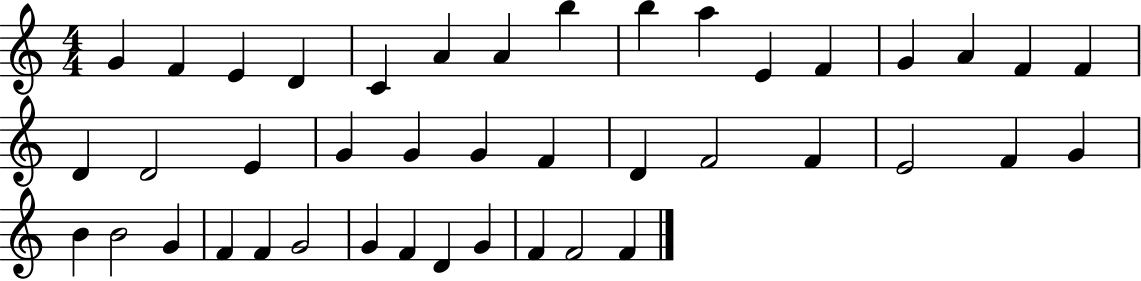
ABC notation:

X:1
T:
M:4/4
L:1/8
K:C
G2 F2 E2 D2 | C2 A2 A2 b2 | b2 a2 E2 F2 | G2 A2 F2 F2 |
D2 D4 E2 | G2 G2 G2 F2 | D2 F4 F2 | E4 F2 G2 |
B2 B4 G2 | F2 F2 G4 | G2 F2 D2 G2 | F2 F4 F2 |]